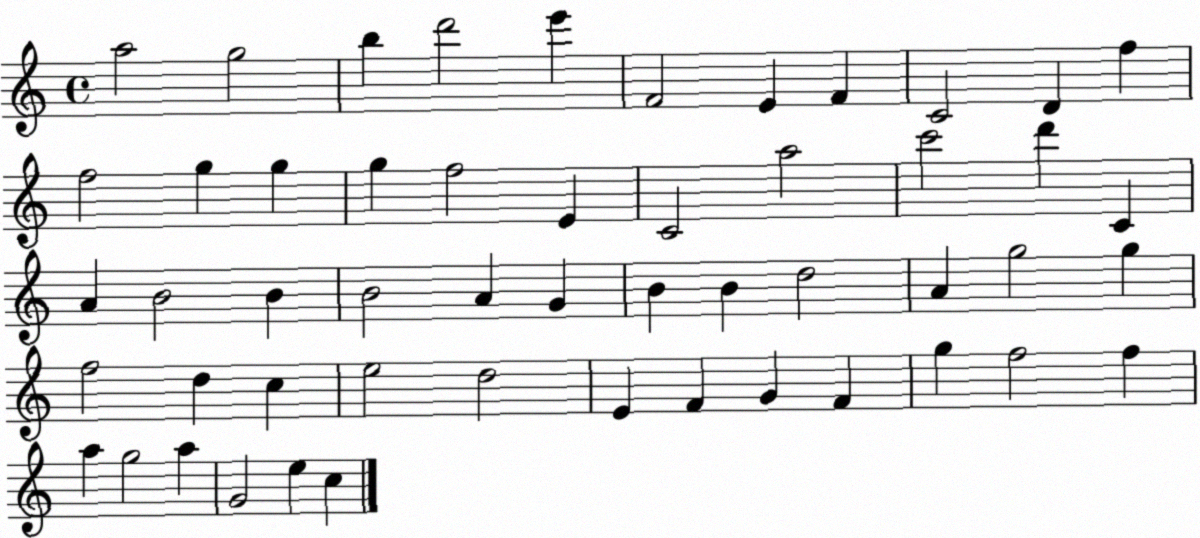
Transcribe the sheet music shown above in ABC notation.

X:1
T:
M:C
L:1/8
K:C
a4 g4 | b2 d'4 e'2 | F4 E2 F2 | C4 D2 f2 |
f4 g2 g2 | g2 f4 E2 | C4 a4 | c'4 d'2 C2 |
A2 B4 B2 | B4 A2 G2 | B2 B2 d4 | A2 g4 g2 |
f4 d2 c2 | e4 d4 | E2 F2 G2 F2 | g2 f4 f2 |
a2 g4 a2 | G4 e2 c2 |]